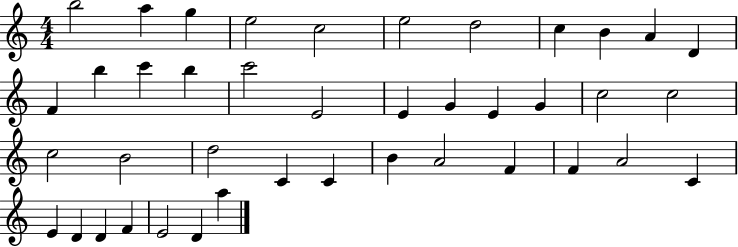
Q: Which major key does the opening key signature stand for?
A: C major